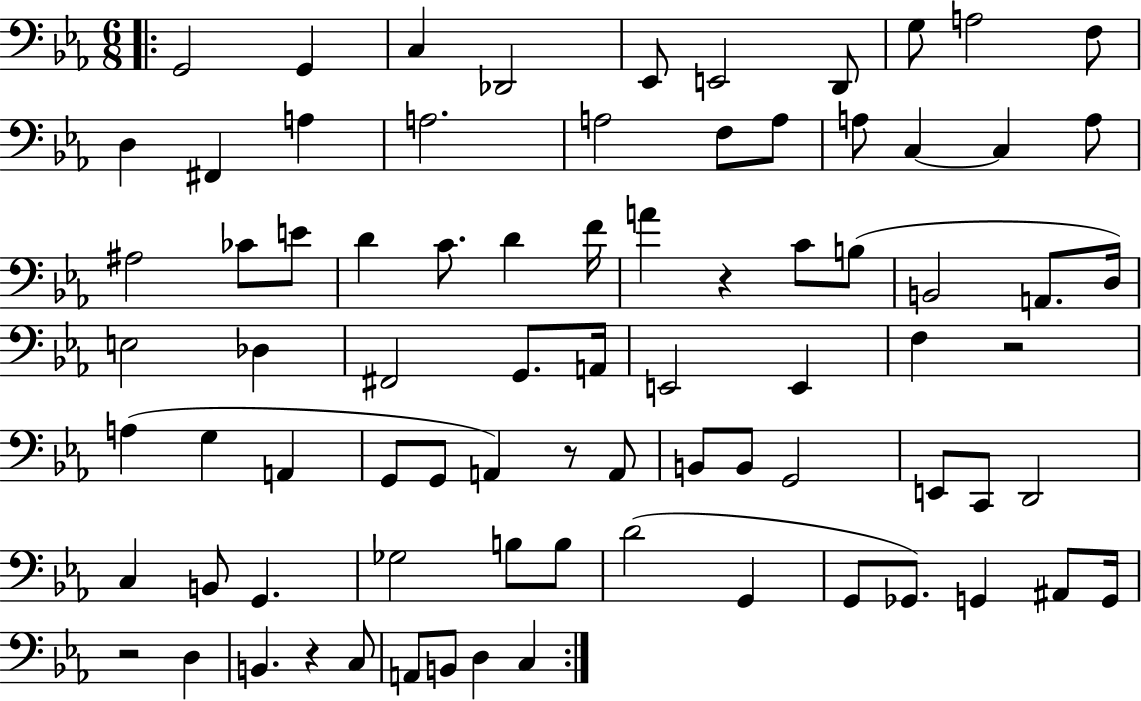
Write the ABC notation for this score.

X:1
T:
M:6/8
L:1/8
K:Eb clef=bass
|: G,,4 G,,2 | C,2 _D,,4 | E,, =E,,4 D,, | G, =A,4 F, |
D,2 ^F,,2 =A,2 | =A,6 | =A,4 F, =A, | =A, C,2- C,2 =A, |
^A,4 _C =E | D2 C3/2 D2 F/2 | =A2 z2 C (=B, | =B,,4 =A,,3/2 D,/2) |
=E,4 _D,2 | ^F,,4 G,,3/2 =A,,/2 | =E,,4 =E,,2 | F,2 z4 |
(=A,2 G,2 =A,,2 | G,, G,, =A,,2) z =A,, | =B,, =B,, G,,4 | =E,, C,, D,,4 |
C,2 =B,, G,,3 | _G,4 =B, =B, | (D4 G,,2 | G,, _G,,3/2) =G,,2 ^A,, =G,,/2 |
z4 D,2 | =B,,3 z2 C, | =A,, =B,, D,2 C,2 :|